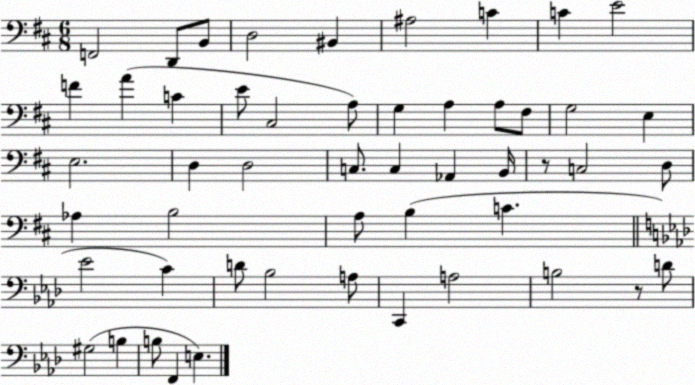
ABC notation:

X:1
T:
M:6/8
L:1/8
K:D clef=bass
=F,,4 D,, B,, | D,4 ^B,,2 | ^A,4 =C2 | =C2 E4 |
=F2 (A2 =C2 | E C,4 A,) | G,2 A,2 A, F, | G,4 E,2 |
E,6 | D,2 D,4 | =C,3/2 =C,2 _A,,2 B,,/2 | z =C,4 D, |
_A,2 B,4 | A, (B,2 =C3 ||
K:Fm clef=bass
E4 C2) | =D B,4 =A, | C,,2 =A,4 | =B,4 z =D |
(^G,4 =B,2 | =B, F,,2 =E,3) |]